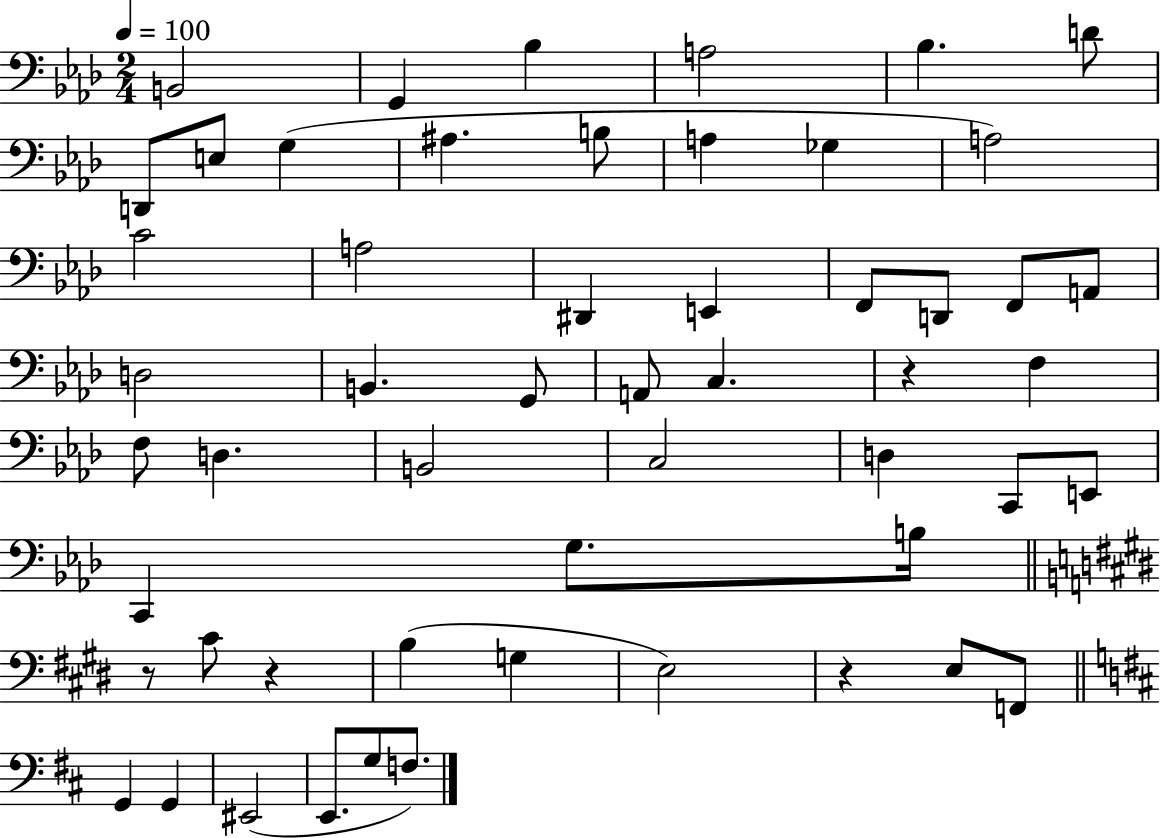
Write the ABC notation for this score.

X:1
T:
M:2/4
L:1/8
Q:1/4=100
K:Ab clef=bass
=B,,4 | G,,2 B,2 | =A,4 | B,3 =D |
=D,, =E, (G,2 | ^A,3 =B, | =A,2 _G,2 | =A,4) |
C4 | =A,4 | ^D,,2 =E,,2 | F,, =D,, F,, =A,, |
=D,4 | =B,,3 G,, | =A,, C,3 | z2 F,2 |
F, =D,3 | =B,,4 | C,4 | =D,2 C,, =E,, |
C,,2 G,3/2 =B,/2 ||
K:E clef=bass
z C z2 | (B,2 =G,2 | E,4) | z2 E, =F,, ||
K:Bm clef=bass
G,,2 G,,2 | (^E,,4 | E,,3/2 G, =F,3/2) |]